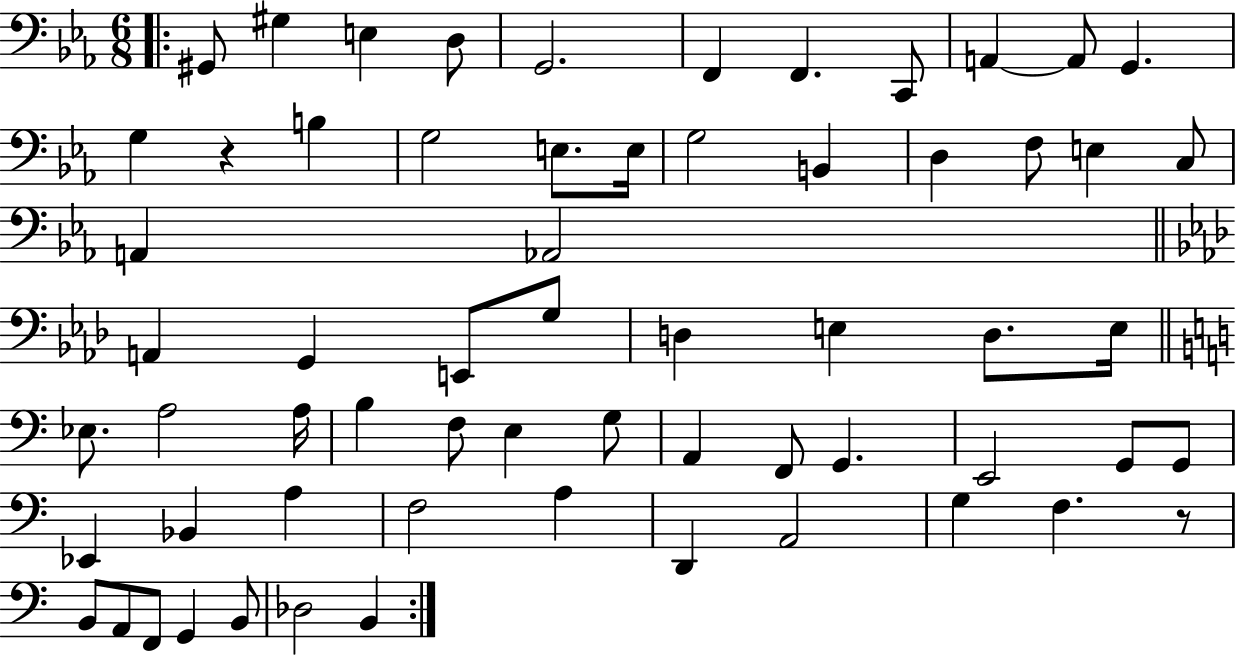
{
  \clef bass
  \numericTimeSignature
  \time 6/8
  \key ees \major
  \repeat volta 2 { \bar ".|:" gis,8 gis4 e4 d8 | g,2. | f,4 f,4. c,8 | a,4~ a,8 g,4. | \break g4 r4 b4 | g2 e8. e16 | g2 b,4 | d4 f8 e4 c8 | \break a,4 aes,2 | \bar "||" \break \key aes \major a,4 g,4 e,8 g8 | d4 e4 d8. e16 | \bar "||" \break \key c \major ees8. a2 a16 | b4 f8 e4 g8 | a,4 f,8 g,4. | e,2 g,8 g,8 | \break ees,4 bes,4 a4 | f2 a4 | d,4 a,2 | g4 f4. r8 | \break b,8 a,8 f,8 g,4 b,8 | des2 b,4 | }
}